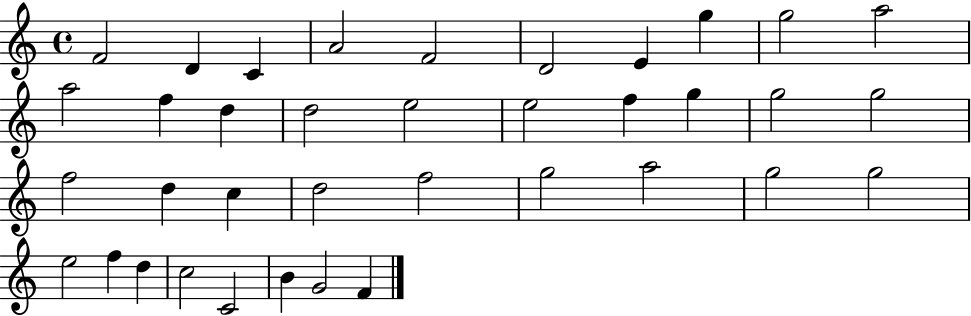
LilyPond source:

{
  \clef treble
  \time 4/4
  \defaultTimeSignature
  \key c \major
  f'2 d'4 c'4 | a'2 f'2 | d'2 e'4 g''4 | g''2 a''2 | \break a''2 f''4 d''4 | d''2 e''2 | e''2 f''4 g''4 | g''2 g''2 | \break f''2 d''4 c''4 | d''2 f''2 | g''2 a''2 | g''2 g''2 | \break e''2 f''4 d''4 | c''2 c'2 | b'4 g'2 f'4 | \bar "|."
}